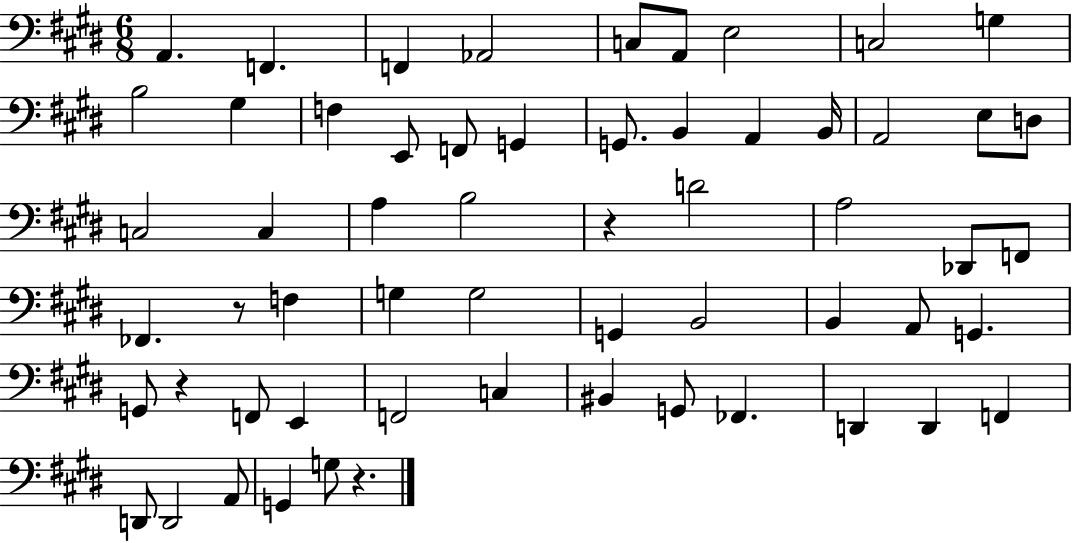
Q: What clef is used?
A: bass